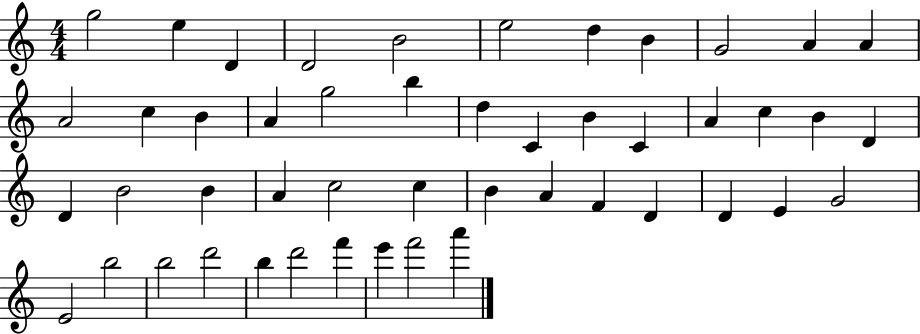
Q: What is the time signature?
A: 4/4